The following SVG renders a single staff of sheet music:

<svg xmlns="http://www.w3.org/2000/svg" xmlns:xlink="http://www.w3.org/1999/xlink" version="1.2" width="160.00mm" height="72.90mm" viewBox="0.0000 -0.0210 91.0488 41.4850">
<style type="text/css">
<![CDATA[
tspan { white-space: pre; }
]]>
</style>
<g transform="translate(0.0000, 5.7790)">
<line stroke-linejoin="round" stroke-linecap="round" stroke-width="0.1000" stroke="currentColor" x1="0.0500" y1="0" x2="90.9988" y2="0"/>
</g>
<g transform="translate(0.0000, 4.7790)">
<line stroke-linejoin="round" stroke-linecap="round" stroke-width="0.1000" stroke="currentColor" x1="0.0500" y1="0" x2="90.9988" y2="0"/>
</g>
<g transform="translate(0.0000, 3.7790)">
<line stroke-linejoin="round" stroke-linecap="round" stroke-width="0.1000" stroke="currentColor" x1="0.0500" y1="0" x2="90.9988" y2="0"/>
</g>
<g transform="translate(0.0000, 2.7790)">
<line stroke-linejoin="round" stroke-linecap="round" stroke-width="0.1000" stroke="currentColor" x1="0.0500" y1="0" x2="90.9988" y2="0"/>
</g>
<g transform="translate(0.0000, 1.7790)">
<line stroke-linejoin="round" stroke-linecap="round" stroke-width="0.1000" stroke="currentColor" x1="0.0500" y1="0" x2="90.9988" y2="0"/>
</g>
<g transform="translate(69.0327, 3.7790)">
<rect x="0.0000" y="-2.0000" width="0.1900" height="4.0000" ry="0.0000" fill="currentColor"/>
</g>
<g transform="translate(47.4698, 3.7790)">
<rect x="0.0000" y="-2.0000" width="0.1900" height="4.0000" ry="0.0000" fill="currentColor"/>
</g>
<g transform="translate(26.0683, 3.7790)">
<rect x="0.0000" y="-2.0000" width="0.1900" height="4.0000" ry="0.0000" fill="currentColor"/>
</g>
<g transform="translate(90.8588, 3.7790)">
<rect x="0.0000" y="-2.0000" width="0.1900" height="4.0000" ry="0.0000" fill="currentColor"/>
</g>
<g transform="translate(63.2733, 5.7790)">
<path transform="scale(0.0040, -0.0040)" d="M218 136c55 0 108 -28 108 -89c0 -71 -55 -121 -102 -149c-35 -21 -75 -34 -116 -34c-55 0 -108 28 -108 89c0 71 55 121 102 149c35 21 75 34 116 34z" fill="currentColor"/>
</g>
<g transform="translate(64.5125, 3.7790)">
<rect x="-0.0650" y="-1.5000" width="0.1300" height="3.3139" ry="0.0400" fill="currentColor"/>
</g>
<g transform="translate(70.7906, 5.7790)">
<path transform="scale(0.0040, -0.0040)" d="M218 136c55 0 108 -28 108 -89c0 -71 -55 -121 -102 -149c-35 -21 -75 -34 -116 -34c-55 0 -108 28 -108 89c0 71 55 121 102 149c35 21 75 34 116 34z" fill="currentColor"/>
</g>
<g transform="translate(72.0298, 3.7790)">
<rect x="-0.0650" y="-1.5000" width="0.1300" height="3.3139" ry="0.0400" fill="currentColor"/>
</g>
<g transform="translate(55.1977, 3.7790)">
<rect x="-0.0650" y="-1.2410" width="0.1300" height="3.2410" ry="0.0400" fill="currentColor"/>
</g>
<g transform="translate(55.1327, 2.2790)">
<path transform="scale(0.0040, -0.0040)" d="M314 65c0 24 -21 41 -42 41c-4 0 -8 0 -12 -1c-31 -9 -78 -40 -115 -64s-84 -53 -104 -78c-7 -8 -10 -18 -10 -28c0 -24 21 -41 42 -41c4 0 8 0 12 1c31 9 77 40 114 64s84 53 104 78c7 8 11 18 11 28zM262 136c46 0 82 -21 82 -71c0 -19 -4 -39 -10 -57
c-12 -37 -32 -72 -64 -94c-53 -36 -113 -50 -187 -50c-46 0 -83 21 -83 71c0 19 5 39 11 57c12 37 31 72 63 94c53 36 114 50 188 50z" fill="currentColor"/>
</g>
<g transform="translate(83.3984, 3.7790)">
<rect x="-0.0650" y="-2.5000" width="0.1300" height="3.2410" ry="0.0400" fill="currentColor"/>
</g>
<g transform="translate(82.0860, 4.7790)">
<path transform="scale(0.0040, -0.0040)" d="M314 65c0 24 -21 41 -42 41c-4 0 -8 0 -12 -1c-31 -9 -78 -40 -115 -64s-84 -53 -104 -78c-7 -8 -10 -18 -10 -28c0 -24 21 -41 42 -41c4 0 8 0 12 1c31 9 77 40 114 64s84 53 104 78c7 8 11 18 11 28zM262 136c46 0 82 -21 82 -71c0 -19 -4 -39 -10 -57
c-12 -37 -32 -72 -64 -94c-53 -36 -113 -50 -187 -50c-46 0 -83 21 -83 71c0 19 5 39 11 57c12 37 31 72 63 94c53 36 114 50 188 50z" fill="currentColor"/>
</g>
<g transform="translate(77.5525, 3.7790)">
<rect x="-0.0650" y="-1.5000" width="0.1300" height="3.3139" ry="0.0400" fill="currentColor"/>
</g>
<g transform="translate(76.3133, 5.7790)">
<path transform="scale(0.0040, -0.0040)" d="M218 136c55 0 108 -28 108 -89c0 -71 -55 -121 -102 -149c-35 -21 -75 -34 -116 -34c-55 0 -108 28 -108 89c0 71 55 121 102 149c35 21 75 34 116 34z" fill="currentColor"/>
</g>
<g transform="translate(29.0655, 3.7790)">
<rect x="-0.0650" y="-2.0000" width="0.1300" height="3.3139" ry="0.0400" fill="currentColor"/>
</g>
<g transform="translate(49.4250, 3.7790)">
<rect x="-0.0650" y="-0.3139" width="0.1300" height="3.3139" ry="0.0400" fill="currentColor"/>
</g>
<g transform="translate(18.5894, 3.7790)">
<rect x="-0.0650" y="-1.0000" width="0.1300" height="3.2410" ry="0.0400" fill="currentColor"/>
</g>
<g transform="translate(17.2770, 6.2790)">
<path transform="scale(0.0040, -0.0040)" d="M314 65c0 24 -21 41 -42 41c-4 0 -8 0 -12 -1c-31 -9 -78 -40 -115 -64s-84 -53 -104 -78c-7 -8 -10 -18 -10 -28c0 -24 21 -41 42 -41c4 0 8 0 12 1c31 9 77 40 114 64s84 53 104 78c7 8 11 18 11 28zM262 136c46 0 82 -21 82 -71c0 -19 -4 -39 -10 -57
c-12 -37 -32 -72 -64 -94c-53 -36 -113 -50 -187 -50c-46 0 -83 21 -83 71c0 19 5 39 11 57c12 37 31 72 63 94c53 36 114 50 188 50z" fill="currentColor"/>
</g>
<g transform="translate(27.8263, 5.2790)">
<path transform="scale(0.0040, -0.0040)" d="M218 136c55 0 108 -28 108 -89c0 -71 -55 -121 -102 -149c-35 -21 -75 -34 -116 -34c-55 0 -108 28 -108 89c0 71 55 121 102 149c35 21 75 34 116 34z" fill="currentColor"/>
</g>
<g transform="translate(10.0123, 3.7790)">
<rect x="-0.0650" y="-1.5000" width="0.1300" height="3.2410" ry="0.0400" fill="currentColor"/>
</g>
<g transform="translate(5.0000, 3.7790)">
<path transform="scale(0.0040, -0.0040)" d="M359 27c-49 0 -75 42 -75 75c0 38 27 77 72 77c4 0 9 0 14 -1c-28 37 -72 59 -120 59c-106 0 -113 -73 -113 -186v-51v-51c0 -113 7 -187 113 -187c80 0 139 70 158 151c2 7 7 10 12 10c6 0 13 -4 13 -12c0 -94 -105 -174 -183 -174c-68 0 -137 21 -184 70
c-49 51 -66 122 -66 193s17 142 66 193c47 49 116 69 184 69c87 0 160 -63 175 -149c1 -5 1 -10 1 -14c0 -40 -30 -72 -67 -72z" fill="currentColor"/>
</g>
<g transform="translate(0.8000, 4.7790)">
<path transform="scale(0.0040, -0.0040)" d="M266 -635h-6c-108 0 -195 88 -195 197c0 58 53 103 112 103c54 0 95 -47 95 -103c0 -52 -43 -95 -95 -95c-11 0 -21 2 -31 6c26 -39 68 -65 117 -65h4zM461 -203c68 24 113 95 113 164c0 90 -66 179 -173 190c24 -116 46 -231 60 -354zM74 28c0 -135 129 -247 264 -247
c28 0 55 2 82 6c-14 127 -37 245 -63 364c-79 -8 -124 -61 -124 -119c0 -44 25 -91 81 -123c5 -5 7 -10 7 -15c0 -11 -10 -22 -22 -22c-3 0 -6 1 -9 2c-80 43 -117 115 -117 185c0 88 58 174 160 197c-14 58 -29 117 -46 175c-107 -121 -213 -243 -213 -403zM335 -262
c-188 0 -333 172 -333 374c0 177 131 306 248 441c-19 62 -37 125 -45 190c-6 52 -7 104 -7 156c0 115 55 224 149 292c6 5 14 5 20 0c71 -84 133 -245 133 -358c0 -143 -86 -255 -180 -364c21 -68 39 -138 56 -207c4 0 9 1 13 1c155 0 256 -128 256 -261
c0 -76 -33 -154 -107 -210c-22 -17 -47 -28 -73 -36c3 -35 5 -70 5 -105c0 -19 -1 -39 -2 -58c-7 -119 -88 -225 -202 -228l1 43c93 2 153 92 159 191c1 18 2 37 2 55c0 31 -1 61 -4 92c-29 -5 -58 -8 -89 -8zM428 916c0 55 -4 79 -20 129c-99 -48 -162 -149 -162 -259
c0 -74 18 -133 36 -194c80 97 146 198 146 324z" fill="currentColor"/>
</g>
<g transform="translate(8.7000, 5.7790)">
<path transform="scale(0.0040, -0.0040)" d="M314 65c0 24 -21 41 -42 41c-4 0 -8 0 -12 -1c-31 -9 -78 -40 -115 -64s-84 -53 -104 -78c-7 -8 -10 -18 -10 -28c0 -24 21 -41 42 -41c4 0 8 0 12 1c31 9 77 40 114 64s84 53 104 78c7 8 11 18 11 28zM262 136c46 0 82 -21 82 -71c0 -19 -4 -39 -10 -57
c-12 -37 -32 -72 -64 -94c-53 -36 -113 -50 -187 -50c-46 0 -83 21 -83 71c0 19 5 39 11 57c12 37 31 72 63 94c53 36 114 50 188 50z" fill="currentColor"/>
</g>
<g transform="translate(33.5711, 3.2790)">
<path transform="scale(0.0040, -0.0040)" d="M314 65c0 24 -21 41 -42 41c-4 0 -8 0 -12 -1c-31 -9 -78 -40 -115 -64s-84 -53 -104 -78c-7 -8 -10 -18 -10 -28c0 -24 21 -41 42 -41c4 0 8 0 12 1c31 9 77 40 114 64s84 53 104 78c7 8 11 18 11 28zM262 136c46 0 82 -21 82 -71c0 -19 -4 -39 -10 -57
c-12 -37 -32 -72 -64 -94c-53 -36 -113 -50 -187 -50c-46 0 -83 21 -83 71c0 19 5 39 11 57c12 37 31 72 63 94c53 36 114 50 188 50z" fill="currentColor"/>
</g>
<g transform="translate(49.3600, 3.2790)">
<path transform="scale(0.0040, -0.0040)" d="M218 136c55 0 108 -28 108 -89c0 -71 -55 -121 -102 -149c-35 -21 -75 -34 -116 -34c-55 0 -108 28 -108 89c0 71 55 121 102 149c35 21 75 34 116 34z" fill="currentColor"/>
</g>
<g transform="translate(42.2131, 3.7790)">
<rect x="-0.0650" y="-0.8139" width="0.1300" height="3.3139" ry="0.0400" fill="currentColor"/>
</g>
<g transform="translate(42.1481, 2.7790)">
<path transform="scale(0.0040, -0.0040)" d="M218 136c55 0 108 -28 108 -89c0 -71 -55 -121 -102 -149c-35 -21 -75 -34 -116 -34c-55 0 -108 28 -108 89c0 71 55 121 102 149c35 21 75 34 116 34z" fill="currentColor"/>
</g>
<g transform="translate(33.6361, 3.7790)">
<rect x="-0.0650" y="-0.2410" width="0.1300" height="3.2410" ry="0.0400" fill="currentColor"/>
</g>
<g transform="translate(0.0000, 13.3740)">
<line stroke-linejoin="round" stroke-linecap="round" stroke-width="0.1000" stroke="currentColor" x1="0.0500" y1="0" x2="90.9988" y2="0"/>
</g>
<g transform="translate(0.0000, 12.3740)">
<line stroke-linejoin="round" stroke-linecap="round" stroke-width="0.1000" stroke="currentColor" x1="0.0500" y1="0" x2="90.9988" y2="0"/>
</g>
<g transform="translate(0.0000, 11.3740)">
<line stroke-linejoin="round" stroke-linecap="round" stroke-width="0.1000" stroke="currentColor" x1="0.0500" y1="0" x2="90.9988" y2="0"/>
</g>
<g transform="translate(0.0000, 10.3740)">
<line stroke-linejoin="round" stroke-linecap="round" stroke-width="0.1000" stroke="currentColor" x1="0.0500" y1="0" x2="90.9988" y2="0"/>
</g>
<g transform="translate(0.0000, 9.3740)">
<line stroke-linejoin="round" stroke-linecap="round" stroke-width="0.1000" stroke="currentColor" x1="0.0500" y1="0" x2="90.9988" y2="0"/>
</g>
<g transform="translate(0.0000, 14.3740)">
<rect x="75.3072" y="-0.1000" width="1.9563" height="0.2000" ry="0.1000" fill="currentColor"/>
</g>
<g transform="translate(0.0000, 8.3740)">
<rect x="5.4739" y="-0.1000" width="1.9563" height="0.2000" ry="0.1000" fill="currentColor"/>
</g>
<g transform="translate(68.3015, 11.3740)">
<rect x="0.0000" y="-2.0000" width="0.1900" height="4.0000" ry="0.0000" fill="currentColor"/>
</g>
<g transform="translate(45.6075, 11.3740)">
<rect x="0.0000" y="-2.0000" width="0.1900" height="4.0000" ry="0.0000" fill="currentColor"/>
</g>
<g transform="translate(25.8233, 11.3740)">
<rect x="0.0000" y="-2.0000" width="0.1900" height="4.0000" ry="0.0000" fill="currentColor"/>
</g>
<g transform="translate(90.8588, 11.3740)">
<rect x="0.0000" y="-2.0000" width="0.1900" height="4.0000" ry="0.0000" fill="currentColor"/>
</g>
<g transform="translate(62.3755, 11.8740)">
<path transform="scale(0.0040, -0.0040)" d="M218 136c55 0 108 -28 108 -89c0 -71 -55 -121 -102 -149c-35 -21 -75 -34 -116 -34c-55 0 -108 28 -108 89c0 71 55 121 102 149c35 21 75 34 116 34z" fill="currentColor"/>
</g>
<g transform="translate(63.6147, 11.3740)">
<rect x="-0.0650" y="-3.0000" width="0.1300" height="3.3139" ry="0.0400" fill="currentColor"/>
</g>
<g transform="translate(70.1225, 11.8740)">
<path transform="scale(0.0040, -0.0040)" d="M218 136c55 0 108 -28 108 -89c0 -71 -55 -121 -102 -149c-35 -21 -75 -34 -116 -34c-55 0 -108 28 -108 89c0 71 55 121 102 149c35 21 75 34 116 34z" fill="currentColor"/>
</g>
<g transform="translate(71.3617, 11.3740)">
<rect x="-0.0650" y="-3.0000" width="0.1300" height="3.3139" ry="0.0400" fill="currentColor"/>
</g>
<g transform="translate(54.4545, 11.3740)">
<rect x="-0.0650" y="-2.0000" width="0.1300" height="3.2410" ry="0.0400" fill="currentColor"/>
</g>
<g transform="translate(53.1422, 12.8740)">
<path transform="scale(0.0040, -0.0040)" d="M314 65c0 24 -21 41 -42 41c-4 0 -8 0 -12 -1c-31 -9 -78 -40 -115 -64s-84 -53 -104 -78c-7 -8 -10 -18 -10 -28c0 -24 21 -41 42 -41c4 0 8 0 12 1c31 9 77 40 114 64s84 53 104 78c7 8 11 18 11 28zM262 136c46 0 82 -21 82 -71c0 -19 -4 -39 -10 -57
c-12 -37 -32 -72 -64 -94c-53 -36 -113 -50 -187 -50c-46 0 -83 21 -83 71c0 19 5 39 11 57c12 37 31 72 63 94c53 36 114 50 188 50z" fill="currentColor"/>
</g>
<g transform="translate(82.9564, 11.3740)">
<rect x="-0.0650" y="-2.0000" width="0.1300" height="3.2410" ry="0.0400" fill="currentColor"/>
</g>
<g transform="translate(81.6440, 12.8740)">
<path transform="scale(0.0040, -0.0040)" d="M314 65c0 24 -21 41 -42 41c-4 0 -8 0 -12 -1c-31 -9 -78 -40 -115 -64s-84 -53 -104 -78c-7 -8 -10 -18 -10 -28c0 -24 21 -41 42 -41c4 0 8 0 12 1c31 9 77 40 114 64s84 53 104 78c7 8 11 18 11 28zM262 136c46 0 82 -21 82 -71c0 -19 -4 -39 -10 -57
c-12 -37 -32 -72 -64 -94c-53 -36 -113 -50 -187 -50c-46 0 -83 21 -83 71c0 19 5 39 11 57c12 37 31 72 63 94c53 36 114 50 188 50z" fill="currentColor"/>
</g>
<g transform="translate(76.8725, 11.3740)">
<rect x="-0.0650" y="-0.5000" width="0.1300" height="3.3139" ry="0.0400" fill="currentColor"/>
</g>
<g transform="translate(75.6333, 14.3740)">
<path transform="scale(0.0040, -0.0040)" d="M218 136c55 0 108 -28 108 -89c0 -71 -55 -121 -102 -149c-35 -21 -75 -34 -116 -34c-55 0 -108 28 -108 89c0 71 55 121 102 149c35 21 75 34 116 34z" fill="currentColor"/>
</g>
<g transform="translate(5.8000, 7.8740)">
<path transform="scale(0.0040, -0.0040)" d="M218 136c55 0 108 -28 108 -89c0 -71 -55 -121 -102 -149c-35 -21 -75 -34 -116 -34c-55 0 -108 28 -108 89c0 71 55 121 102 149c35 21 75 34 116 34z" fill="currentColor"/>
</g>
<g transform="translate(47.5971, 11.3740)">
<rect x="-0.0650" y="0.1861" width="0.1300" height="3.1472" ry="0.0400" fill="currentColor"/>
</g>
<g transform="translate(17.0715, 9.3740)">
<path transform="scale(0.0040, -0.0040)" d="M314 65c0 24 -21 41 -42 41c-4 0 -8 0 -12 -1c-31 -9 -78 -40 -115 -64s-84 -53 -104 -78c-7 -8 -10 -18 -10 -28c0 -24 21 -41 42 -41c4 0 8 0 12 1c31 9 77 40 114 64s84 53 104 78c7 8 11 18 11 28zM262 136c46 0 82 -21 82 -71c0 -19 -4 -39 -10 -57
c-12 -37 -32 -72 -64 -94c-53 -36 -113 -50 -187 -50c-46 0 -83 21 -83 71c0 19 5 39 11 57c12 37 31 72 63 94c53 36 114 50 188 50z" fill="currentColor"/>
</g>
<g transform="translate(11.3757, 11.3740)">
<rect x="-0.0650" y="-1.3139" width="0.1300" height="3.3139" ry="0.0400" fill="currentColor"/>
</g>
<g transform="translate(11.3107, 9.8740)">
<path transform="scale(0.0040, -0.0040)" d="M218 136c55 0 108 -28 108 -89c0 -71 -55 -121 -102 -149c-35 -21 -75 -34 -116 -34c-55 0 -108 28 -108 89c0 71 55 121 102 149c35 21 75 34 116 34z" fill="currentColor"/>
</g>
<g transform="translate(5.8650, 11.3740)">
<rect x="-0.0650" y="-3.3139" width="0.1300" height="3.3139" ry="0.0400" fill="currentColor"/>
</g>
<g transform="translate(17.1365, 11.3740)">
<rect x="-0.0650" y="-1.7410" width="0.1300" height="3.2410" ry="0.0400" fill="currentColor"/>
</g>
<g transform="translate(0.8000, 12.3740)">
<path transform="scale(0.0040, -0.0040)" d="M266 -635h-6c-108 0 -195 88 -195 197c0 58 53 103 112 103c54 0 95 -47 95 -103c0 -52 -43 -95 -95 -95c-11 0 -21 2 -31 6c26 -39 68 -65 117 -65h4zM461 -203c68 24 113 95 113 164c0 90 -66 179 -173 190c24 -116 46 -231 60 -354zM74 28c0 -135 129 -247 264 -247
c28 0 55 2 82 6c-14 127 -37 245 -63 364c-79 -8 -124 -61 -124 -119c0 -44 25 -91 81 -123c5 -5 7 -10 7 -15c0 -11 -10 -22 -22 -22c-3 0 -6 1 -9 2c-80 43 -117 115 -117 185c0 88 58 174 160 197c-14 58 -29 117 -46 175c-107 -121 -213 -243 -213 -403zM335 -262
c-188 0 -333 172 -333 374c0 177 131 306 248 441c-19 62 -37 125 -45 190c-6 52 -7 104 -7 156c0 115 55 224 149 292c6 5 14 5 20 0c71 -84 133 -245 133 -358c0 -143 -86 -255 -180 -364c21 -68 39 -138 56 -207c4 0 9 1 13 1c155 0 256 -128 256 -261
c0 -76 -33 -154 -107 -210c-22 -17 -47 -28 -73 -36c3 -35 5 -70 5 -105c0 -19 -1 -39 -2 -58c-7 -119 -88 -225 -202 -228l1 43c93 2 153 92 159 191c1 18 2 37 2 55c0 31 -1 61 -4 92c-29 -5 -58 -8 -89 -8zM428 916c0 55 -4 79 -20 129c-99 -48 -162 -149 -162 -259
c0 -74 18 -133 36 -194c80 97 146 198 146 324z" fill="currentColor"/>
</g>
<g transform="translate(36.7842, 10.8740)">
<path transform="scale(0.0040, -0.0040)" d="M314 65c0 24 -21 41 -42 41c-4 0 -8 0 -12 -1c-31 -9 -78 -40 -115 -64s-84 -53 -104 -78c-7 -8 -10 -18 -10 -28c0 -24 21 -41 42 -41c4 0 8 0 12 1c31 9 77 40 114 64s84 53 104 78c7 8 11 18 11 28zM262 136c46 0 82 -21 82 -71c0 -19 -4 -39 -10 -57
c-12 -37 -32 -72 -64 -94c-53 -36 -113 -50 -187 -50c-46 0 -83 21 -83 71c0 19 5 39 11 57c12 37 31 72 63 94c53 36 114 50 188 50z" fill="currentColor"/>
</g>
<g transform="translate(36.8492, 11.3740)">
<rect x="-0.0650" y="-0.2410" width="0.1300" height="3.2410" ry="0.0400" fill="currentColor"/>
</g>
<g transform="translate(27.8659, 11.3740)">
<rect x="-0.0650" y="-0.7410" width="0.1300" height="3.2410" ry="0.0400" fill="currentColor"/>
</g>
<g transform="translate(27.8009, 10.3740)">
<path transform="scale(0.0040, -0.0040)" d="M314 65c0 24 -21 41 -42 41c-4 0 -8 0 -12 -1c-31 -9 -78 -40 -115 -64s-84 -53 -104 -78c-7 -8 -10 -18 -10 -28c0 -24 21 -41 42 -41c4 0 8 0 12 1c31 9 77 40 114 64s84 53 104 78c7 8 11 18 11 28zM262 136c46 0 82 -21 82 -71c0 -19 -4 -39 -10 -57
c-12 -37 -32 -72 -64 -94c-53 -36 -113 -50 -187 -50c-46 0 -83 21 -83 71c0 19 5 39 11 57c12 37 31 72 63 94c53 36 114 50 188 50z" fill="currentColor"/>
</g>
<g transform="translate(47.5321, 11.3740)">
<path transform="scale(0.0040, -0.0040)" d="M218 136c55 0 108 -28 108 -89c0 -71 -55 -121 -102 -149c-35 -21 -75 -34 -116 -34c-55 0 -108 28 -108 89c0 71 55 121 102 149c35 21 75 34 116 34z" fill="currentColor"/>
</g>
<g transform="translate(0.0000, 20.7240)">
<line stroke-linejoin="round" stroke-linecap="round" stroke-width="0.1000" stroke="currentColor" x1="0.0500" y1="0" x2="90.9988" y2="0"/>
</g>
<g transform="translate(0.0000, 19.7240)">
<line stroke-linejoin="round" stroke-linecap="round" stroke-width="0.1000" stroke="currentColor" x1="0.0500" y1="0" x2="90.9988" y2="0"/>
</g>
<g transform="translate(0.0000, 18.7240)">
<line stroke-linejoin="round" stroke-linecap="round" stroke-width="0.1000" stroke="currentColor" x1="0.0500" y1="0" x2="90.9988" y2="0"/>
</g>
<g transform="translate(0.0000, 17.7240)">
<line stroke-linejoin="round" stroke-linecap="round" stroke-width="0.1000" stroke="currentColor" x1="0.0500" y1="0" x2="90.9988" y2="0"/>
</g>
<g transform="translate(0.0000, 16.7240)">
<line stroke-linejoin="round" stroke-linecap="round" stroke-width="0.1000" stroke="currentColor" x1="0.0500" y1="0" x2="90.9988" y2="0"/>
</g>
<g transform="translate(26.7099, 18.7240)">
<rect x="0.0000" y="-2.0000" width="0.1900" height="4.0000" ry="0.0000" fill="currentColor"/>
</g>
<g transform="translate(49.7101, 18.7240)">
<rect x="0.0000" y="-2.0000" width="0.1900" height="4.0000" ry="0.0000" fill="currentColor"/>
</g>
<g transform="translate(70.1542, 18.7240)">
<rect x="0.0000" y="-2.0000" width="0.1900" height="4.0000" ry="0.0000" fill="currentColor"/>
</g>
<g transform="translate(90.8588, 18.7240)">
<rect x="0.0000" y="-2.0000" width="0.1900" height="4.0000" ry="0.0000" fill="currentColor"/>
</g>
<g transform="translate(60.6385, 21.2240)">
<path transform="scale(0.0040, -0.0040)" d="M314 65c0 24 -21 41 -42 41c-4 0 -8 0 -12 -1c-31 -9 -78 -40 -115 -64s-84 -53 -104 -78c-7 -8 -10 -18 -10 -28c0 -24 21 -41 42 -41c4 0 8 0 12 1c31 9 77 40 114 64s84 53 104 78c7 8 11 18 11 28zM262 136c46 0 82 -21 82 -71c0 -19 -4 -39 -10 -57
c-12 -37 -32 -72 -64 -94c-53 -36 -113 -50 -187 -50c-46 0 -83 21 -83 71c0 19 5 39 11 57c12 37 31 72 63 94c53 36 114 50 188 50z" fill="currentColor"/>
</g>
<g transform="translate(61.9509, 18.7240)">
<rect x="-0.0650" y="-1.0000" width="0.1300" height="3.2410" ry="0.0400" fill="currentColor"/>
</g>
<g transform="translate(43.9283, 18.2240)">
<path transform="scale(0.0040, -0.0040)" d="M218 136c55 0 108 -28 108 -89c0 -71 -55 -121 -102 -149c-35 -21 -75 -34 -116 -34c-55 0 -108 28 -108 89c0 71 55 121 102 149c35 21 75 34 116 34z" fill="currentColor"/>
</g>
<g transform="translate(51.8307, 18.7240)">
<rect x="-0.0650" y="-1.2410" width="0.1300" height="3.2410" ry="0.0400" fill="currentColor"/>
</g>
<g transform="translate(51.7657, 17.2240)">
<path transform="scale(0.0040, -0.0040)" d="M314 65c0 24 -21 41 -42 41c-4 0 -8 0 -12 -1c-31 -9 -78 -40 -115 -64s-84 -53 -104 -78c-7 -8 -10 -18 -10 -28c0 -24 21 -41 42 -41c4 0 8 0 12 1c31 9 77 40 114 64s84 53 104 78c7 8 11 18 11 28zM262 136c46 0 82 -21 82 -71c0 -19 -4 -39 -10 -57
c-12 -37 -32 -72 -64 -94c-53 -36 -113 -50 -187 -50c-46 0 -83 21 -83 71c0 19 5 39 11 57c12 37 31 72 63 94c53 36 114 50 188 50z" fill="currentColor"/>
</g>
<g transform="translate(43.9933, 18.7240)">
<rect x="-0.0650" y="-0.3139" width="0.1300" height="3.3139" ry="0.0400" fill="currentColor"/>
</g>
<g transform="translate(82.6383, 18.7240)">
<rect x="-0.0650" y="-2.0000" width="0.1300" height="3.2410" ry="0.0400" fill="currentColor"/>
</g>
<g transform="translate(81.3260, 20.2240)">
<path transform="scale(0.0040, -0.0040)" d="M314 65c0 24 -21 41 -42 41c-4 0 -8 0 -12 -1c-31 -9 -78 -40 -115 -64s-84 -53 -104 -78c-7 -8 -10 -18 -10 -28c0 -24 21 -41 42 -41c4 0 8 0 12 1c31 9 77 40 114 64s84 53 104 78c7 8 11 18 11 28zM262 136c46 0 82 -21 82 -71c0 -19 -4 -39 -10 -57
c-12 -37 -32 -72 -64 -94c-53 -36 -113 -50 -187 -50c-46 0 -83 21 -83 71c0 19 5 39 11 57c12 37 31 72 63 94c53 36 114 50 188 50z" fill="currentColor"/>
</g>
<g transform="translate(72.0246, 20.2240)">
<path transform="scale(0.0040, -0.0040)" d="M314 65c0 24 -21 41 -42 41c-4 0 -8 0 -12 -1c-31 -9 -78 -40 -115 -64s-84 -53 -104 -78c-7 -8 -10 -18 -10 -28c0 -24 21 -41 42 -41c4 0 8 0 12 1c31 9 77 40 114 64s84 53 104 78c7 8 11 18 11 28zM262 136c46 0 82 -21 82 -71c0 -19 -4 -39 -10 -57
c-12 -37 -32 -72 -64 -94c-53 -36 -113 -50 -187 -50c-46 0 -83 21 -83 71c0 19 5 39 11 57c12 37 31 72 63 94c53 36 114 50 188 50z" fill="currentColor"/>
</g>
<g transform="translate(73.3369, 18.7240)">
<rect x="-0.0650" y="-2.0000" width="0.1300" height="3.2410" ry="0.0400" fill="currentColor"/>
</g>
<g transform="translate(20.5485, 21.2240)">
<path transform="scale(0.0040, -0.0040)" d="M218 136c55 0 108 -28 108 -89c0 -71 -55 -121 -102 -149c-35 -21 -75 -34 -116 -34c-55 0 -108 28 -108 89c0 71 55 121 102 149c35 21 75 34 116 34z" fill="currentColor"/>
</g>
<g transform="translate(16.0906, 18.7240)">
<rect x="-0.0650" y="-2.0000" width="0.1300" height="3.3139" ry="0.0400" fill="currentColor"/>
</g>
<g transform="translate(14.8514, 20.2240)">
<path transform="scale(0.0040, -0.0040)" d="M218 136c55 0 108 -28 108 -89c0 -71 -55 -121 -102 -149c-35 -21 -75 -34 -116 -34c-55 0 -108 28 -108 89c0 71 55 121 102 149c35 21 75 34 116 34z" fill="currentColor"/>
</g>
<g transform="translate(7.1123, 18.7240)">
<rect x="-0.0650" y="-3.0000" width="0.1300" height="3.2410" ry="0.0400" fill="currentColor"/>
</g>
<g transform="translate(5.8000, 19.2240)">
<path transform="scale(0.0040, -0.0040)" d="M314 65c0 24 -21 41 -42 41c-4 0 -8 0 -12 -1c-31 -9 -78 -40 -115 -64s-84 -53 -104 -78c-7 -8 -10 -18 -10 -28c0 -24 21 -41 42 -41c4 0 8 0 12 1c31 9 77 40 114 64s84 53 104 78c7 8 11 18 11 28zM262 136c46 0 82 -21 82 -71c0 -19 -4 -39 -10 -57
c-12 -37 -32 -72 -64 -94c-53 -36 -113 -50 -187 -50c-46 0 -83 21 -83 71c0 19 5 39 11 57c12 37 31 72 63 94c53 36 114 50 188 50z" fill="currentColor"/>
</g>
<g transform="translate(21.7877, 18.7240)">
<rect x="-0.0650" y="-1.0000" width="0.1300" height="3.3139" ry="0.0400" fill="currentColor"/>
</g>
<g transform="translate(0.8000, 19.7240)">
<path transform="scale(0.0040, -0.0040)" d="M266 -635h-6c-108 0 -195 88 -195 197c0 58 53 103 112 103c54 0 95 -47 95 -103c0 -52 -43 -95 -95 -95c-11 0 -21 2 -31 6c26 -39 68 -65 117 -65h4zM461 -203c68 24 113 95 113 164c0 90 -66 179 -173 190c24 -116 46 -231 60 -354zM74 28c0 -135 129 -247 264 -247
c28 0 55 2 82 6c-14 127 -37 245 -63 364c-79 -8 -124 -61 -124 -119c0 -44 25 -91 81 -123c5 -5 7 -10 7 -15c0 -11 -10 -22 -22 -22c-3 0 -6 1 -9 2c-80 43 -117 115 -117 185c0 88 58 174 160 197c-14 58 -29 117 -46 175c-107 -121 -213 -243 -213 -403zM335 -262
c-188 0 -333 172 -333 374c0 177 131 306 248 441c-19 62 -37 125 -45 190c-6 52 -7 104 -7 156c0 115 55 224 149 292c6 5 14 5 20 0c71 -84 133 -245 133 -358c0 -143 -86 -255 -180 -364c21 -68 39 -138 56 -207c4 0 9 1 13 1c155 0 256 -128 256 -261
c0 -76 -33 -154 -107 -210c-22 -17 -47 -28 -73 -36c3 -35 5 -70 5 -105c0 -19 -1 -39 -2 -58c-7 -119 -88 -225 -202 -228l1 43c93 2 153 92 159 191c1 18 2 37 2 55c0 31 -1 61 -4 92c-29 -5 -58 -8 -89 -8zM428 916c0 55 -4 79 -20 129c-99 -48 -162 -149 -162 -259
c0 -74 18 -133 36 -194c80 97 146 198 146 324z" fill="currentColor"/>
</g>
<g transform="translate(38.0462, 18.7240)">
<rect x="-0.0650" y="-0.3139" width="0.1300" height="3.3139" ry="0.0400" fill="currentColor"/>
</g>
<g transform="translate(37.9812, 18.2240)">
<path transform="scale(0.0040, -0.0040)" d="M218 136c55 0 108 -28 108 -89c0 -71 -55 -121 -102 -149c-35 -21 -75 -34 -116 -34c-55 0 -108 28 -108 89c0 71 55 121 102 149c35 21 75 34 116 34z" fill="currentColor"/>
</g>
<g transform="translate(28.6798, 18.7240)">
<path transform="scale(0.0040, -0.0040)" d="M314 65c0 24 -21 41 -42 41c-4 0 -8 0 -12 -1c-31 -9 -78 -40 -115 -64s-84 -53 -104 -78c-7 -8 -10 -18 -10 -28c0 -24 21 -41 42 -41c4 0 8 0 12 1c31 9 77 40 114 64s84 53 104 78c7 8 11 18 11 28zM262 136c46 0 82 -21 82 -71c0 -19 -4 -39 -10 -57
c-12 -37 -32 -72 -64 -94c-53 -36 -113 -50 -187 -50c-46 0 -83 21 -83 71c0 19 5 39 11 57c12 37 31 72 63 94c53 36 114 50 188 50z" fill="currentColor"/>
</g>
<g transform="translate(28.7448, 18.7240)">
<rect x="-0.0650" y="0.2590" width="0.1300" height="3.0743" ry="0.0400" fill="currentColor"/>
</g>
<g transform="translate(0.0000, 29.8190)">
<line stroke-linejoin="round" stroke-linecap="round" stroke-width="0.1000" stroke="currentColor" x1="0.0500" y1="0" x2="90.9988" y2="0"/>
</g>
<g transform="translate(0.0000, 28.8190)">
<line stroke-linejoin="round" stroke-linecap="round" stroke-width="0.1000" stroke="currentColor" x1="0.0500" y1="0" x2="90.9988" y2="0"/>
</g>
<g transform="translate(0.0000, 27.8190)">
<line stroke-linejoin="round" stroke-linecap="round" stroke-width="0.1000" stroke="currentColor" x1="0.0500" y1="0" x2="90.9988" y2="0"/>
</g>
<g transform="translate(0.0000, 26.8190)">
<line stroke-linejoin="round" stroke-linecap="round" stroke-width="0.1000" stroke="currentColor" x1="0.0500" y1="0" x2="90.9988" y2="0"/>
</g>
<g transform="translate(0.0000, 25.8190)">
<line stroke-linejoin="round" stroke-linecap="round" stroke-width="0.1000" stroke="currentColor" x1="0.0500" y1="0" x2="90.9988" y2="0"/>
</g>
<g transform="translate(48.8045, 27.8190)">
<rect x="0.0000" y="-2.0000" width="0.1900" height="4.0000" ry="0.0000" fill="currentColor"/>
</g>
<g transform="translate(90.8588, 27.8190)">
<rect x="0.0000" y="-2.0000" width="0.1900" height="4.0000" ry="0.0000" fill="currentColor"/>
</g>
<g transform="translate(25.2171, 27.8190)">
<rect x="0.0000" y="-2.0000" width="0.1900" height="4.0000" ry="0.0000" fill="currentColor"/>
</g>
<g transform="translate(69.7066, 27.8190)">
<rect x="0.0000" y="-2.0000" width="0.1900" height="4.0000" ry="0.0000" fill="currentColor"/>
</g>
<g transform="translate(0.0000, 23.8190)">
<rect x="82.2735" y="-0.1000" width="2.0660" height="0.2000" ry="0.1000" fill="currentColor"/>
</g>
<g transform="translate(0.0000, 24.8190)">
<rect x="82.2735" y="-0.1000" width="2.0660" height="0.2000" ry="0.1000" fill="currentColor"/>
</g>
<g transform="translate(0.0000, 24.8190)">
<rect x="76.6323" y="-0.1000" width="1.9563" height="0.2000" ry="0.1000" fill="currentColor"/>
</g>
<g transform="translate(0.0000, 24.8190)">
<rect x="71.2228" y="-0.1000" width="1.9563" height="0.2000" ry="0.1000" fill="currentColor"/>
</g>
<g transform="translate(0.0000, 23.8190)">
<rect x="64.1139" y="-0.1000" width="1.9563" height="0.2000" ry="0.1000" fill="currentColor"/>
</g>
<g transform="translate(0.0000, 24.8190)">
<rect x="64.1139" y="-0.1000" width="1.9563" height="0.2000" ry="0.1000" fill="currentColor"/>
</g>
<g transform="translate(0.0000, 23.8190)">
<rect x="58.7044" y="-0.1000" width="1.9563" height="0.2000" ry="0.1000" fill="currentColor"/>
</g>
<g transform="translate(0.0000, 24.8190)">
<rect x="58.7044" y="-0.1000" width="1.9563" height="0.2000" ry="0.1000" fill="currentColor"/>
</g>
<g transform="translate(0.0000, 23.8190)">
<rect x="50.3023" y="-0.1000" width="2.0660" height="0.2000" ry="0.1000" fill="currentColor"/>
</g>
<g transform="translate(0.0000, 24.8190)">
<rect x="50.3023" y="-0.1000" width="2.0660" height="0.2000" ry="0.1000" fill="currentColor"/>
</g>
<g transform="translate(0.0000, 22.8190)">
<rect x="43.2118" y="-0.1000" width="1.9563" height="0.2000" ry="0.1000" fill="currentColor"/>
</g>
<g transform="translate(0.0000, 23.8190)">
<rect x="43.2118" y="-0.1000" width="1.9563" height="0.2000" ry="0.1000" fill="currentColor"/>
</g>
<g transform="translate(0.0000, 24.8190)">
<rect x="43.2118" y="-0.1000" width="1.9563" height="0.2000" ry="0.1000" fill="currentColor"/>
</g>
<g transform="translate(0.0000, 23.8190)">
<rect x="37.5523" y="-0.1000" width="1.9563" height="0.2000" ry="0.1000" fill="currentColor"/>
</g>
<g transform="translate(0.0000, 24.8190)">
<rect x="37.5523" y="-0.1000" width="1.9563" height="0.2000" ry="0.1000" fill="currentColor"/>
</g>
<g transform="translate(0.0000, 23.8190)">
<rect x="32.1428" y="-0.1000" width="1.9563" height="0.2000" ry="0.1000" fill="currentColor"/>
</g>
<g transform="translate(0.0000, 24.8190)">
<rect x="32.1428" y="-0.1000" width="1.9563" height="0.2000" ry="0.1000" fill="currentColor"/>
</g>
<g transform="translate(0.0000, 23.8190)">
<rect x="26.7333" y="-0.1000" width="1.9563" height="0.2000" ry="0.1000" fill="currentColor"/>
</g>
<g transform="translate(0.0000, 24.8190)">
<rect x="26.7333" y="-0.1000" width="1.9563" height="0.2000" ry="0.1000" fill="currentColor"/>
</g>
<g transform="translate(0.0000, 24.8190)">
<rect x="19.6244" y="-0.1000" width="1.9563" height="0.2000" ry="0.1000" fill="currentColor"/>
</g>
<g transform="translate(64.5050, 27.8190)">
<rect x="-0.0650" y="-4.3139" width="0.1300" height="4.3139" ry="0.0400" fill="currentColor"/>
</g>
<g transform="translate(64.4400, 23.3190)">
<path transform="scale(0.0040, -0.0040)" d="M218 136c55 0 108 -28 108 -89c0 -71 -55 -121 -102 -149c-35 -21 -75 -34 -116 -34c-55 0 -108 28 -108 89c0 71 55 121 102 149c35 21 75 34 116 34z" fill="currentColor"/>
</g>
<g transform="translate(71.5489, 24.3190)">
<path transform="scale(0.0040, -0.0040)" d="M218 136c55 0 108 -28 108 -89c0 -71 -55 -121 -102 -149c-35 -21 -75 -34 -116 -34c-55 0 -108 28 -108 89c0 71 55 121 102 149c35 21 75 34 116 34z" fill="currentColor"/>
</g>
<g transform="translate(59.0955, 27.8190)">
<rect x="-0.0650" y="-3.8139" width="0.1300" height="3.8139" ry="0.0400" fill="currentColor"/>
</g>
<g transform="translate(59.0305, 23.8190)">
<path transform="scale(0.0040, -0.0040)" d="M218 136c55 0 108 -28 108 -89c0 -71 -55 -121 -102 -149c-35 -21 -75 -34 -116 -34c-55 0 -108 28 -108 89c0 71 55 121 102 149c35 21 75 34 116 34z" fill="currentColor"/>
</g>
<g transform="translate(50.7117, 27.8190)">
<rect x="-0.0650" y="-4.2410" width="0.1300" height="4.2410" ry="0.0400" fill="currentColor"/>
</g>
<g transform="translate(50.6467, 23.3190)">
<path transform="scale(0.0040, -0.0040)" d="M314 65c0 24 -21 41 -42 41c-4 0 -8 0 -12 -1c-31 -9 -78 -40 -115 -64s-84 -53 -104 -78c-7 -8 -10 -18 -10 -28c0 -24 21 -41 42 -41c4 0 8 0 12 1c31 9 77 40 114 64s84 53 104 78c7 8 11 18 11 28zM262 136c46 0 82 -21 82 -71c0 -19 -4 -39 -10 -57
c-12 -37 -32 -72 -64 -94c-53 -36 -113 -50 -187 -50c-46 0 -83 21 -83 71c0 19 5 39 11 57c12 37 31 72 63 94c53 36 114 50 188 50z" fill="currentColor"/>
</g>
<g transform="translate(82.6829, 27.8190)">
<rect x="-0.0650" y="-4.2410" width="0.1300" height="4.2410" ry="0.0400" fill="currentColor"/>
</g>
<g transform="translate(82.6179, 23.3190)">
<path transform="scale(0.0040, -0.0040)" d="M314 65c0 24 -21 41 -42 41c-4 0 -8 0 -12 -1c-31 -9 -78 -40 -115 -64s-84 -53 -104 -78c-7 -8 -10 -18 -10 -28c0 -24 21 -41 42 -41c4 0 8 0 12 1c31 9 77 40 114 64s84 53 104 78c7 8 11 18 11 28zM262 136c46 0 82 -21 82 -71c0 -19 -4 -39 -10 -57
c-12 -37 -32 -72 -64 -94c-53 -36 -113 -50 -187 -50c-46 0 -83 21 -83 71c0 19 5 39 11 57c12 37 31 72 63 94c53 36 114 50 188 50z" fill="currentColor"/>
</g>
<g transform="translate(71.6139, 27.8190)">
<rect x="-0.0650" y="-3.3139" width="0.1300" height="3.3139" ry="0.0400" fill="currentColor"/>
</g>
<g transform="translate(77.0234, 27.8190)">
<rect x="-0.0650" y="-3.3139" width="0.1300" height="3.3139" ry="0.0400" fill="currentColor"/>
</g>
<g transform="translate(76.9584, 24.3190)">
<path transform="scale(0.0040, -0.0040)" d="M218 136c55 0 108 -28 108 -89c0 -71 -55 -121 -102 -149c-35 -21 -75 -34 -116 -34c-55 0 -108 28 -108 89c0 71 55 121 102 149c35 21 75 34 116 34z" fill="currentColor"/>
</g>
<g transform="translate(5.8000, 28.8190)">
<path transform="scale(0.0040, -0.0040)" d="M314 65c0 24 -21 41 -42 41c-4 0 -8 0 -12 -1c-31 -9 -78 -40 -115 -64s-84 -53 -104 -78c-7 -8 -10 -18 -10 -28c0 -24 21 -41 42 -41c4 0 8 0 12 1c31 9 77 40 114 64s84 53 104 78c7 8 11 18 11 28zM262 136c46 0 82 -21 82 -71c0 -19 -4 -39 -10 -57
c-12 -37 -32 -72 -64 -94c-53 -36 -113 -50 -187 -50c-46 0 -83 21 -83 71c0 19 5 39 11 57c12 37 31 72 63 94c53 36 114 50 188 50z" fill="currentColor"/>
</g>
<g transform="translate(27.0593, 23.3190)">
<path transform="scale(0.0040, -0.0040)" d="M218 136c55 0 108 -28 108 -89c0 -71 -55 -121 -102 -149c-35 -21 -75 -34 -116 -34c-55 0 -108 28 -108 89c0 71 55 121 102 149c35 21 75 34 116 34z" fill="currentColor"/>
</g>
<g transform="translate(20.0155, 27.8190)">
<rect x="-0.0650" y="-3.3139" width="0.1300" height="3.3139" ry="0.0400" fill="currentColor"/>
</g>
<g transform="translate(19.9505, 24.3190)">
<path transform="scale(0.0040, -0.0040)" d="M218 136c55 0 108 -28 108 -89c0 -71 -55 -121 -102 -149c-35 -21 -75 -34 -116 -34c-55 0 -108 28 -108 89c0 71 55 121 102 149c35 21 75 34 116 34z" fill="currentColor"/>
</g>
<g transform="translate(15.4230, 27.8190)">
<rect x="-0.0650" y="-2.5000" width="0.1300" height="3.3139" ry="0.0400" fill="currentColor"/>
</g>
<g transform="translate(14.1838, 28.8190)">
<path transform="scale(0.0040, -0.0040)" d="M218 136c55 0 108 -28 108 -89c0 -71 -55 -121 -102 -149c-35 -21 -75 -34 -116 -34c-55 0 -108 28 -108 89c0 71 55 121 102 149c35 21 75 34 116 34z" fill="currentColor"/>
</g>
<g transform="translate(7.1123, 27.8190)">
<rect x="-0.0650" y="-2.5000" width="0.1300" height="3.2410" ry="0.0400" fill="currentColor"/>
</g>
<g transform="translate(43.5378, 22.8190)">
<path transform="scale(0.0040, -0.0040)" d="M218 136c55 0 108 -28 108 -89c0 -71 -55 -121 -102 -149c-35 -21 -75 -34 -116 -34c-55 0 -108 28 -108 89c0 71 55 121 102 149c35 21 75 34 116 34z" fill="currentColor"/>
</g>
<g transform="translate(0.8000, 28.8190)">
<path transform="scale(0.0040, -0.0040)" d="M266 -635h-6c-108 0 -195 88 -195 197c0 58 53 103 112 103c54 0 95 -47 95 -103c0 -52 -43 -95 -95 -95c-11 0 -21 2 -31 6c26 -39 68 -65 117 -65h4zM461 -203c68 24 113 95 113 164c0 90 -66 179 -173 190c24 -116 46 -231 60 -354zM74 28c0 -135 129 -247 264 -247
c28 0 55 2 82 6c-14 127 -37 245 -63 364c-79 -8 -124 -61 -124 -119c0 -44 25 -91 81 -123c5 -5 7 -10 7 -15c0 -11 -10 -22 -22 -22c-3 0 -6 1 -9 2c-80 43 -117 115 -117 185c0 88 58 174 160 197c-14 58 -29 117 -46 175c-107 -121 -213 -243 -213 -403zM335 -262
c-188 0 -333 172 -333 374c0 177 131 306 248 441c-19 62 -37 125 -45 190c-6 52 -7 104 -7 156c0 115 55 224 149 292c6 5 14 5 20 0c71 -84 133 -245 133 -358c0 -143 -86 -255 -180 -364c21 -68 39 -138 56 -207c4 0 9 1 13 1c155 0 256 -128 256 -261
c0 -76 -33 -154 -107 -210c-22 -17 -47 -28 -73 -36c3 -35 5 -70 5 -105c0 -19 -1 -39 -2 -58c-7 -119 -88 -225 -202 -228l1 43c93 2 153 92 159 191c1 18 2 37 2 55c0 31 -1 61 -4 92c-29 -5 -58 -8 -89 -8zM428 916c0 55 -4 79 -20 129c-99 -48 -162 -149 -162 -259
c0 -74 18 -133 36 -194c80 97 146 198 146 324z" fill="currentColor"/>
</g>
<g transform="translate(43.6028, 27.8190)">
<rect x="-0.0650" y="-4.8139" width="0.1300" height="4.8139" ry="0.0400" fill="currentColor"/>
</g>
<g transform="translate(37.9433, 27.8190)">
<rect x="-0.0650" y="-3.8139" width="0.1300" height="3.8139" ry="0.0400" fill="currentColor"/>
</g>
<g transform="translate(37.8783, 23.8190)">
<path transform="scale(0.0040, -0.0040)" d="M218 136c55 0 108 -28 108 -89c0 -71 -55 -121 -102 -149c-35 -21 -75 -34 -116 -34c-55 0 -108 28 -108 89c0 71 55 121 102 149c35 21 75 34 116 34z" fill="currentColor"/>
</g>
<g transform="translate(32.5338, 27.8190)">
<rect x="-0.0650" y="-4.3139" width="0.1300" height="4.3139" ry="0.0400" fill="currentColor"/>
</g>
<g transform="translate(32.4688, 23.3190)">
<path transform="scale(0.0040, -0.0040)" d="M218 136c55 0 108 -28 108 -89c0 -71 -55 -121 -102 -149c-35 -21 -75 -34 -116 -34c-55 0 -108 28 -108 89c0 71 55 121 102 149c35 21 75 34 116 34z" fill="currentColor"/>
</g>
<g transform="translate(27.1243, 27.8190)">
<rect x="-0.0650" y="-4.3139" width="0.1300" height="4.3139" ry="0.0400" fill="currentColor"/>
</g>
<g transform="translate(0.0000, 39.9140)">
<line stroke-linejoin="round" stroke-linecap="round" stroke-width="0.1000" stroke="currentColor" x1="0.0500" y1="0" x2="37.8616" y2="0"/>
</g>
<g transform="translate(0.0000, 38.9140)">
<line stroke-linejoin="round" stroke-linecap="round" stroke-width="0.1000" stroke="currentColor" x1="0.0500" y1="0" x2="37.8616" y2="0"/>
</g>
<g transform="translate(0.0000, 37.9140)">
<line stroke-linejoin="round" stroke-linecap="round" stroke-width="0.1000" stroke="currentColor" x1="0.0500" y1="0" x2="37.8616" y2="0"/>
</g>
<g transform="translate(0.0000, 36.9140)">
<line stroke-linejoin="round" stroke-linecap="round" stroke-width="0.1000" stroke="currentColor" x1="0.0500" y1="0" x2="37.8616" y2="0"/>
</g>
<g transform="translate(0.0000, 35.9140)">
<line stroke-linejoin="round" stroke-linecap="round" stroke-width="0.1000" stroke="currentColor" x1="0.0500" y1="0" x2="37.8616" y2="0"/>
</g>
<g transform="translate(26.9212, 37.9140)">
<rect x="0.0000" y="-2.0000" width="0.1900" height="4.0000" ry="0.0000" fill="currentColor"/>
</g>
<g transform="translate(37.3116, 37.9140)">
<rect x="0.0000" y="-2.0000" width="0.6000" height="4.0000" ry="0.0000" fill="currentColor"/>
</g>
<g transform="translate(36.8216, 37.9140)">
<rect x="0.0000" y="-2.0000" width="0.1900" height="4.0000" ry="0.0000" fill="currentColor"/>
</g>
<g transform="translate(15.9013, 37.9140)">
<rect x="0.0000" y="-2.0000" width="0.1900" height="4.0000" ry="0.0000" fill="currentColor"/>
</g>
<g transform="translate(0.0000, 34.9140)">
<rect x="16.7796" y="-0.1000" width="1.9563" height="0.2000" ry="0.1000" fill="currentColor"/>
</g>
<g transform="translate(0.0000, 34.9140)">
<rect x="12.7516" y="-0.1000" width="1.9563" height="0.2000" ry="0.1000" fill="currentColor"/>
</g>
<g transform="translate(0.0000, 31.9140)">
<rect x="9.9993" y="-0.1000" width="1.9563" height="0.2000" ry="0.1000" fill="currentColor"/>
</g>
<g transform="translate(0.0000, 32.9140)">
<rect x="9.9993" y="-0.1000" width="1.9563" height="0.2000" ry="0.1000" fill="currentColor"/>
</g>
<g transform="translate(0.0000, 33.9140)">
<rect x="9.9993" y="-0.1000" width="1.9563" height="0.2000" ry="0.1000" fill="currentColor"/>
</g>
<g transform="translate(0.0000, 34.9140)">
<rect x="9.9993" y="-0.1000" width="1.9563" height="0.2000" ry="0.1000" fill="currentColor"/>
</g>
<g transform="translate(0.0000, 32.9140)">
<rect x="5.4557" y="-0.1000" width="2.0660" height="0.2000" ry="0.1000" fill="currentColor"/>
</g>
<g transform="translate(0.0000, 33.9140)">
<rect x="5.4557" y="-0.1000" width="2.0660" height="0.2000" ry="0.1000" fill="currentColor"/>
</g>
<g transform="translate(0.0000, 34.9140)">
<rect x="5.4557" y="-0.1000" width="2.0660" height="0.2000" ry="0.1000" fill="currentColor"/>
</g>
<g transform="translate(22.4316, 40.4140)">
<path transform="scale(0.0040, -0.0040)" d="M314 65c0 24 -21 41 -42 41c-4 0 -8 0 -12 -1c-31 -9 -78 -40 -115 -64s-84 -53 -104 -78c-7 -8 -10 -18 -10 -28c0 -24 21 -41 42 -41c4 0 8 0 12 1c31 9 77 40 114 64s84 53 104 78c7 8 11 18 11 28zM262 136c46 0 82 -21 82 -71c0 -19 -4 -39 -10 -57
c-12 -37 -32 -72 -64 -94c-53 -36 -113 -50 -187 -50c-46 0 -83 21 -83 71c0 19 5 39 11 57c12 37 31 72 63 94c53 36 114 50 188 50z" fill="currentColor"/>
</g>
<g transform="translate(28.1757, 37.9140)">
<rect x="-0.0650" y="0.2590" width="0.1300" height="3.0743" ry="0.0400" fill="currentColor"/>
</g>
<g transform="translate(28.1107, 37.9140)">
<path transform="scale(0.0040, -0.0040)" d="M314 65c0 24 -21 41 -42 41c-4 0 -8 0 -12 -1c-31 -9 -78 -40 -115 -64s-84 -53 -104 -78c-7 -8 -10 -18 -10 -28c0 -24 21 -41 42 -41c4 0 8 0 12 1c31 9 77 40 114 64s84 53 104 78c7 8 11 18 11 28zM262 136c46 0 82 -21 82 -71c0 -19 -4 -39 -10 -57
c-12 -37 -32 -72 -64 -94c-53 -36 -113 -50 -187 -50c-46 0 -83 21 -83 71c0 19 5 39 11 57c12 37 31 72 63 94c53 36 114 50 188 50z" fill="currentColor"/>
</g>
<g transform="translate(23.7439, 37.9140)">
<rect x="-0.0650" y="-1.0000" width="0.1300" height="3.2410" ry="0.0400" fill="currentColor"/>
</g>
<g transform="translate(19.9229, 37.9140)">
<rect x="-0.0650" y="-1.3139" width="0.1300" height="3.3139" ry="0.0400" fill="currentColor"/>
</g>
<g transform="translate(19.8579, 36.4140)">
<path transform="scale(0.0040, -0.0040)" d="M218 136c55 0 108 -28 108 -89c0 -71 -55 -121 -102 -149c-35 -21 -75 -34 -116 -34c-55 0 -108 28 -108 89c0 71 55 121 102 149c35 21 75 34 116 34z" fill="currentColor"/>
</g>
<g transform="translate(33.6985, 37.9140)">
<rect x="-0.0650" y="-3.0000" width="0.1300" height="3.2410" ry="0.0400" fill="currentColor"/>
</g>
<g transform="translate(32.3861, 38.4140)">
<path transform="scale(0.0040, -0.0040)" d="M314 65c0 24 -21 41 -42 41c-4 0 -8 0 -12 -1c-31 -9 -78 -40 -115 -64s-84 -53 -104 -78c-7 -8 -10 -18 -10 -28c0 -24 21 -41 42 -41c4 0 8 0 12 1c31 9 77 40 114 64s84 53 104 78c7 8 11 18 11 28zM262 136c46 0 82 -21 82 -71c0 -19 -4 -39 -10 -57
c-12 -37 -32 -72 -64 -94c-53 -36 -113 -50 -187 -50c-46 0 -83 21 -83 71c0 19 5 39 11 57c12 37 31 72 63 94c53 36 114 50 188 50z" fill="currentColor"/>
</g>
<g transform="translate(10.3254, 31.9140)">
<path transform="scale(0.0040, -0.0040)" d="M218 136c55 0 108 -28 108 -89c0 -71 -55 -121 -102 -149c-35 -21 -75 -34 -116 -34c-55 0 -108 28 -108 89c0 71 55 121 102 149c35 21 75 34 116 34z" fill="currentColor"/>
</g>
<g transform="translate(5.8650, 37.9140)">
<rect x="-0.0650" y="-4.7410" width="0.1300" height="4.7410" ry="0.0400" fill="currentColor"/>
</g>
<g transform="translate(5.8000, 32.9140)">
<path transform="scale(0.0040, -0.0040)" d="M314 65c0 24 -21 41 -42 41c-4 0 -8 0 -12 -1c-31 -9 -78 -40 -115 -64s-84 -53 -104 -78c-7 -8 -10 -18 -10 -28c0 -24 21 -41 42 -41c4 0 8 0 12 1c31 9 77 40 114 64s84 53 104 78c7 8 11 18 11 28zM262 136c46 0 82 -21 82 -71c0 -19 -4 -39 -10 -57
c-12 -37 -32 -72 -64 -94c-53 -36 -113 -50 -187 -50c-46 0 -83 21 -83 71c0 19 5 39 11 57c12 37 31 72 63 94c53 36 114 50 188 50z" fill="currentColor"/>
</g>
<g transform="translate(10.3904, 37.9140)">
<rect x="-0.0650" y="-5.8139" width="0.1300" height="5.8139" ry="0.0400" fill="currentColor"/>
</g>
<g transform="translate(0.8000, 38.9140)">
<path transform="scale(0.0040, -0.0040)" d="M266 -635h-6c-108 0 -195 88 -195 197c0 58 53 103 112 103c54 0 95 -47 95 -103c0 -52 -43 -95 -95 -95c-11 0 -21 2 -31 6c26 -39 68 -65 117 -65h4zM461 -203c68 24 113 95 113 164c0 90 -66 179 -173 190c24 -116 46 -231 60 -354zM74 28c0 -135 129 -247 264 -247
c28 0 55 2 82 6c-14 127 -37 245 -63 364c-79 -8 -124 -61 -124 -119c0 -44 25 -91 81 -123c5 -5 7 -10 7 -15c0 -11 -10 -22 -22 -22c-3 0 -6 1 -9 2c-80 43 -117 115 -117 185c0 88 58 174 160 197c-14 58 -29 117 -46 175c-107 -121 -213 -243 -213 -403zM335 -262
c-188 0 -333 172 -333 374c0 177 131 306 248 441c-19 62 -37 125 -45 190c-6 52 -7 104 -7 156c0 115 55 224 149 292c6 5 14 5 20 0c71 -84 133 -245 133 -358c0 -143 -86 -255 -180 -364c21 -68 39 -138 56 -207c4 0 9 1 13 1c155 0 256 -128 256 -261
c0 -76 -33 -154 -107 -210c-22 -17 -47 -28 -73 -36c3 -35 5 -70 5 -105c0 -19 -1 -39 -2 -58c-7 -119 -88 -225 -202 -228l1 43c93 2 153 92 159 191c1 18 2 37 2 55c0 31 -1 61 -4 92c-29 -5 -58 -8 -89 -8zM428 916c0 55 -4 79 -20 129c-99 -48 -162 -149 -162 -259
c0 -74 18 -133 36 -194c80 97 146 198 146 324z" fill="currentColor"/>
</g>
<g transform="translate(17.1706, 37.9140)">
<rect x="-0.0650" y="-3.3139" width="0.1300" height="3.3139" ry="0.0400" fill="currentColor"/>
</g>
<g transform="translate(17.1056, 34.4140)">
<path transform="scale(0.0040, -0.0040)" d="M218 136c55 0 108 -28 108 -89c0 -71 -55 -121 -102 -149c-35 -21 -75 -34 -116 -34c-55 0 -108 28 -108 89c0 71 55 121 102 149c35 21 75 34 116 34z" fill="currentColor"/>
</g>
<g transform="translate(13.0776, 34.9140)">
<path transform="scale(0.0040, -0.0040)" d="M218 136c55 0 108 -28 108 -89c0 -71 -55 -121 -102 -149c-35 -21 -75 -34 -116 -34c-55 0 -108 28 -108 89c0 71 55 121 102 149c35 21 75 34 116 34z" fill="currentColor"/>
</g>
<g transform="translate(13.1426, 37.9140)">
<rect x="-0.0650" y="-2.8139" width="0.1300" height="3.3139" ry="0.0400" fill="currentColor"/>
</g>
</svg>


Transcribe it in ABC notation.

X:1
T:
M:C
L:1/8
K:C
E4 D4 | F2 c4 d2 | c2 e4 E2 | E2 E2 G4 |
b2 e2 f4 | d4 c4 | B2 F4 A2 | A2 C2 F4 |
A4 F2 D2 | B4 c2 c2 | e4 D4 | F4 F4 |
G4 G2 b2 | d'2 d'2 c'2 e'2 | d'4 c'2 d'2 | b2 b2 d'4 |
e'4 g'2 a2 | b2 e2 D4 | B4 A4 |]